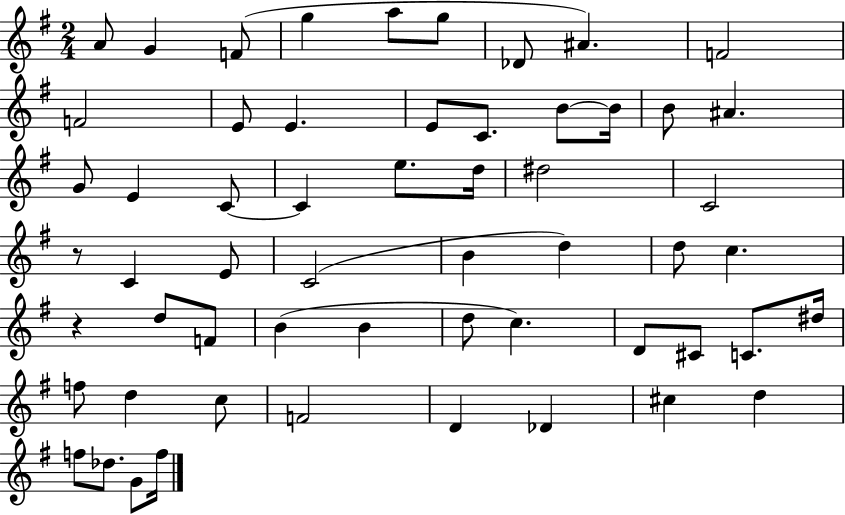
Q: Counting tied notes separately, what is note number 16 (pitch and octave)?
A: B4